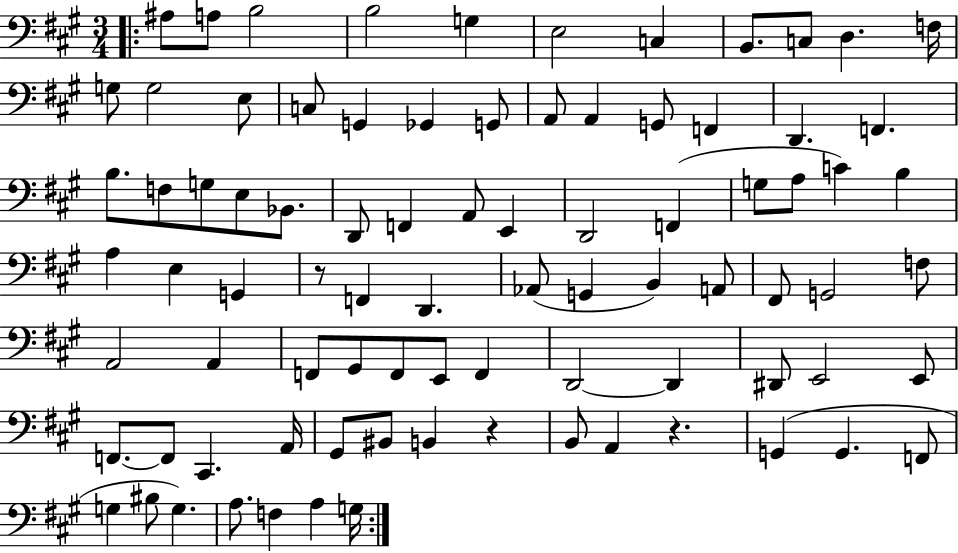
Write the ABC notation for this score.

X:1
T:
M:3/4
L:1/8
K:A clef=bass
|: ^A, =A, B,4 | B,4 =G,2 | E,4 =C,2 | B,,3/2 =C, D,3 =F,/2 |
=G, =G,4 E, | =C, =G,,2 _G,,2 =G,, | A,, A,,2 =G,, =F,,2 | D,,3 =F,,3 |
B,3/2 =F, =G, E, _B,,3/2 | D,, =F,,2 A,, E,,2 | D,,4 (=F,,2 | =G, A, =C2) B,2 |
A,2 E,2 =G,,2 | z =F,,2 D,,3 | (_A,, =G,,2 B,,2) =A,, | F,, =G,,4 =F, |
A,,4 A,,2 | =F,, G,, =F,, E,, =F,,2 | D,,4- D,,2 | ^D,, E,,4 E,, |
=F,,3/2- =F,, C,,3 A,,/2 | G,, ^B,, =B,,2 z2 | B,, A,,2 z3 | (=G,,2 =G,,3 =F,, |
=G,2 ^B, =G,3) | A,3/2 =F,2 A,2 =G,/2 :|